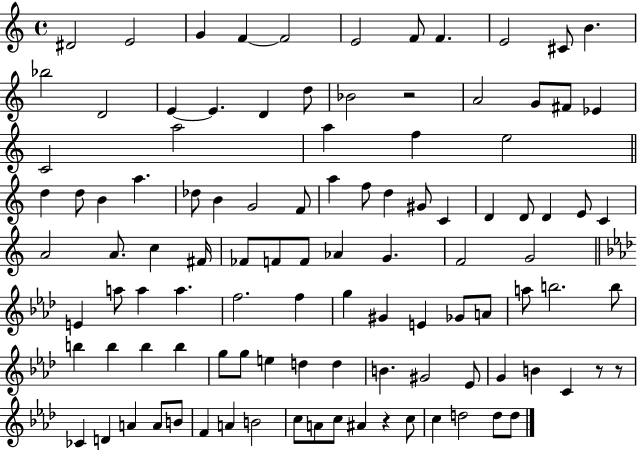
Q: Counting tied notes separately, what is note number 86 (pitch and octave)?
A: Cb4